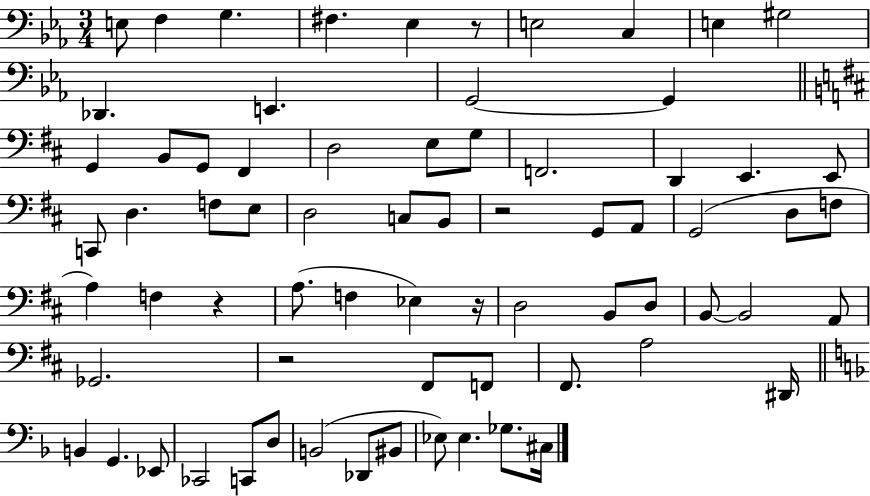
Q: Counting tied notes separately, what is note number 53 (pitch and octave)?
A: D#2